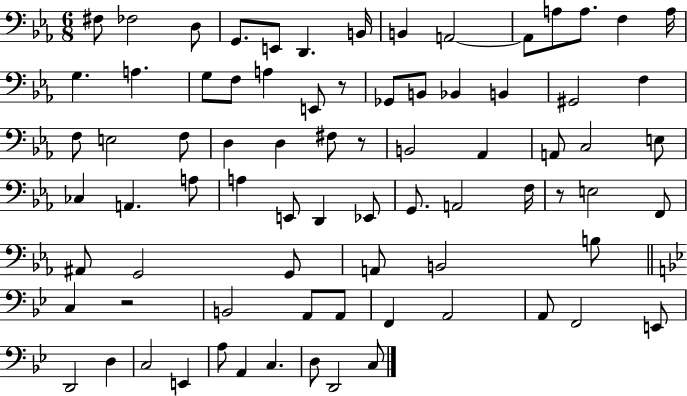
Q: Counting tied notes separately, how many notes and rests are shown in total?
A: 78